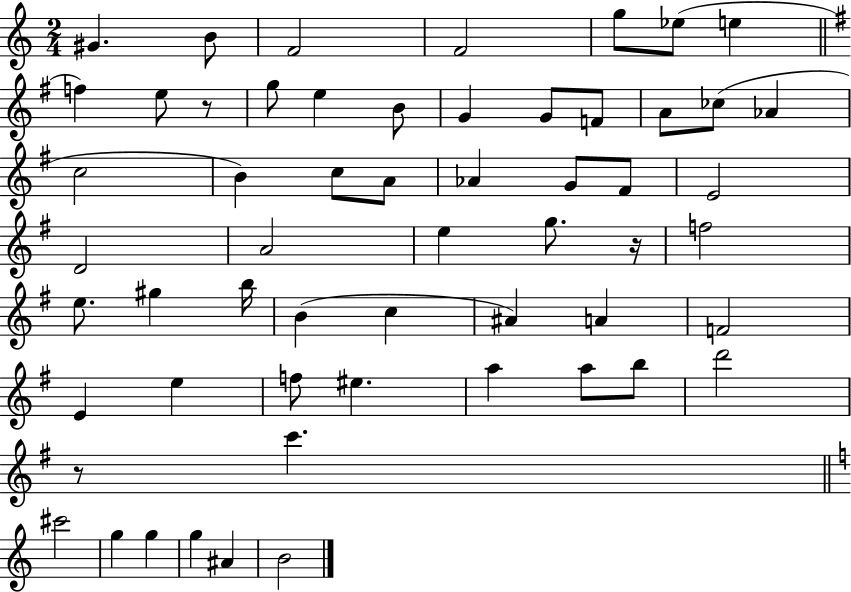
{
  \clef treble
  \numericTimeSignature
  \time 2/4
  \key c \major
  gis'4. b'8 | f'2 | f'2 | g''8 ees''8( e''4 | \break \bar "||" \break \key e \minor f''4) e''8 r8 | g''8 e''4 b'8 | g'4 g'8 f'8 | a'8 ces''8( aes'4 | \break c''2 | b'4) c''8 a'8 | aes'4 g'8 fis'8 | e'2 | \break d'2 | a'2 | e''4 g''8. r16 | f''2 | \break e''8. gis''4 b''16 | b'4( c''4 | ais'4) a'4 | f'2 | \break e'4 e''4 | f''8 eis''4. | a''4 a''8 b''8 | d'''2 | \break r8 c'''4. | \bar "||" \break \key a \minor cis'''2 | g''4 g''4 | g''4 ais'4 | b'2 | \break \bar "|."
}